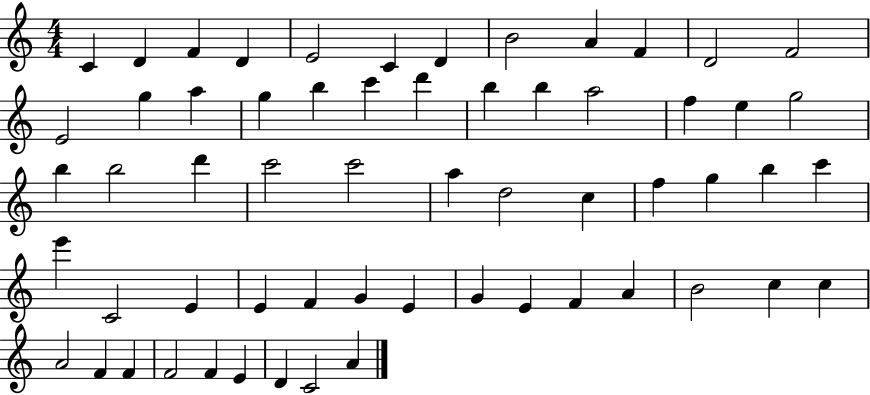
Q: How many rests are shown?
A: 0